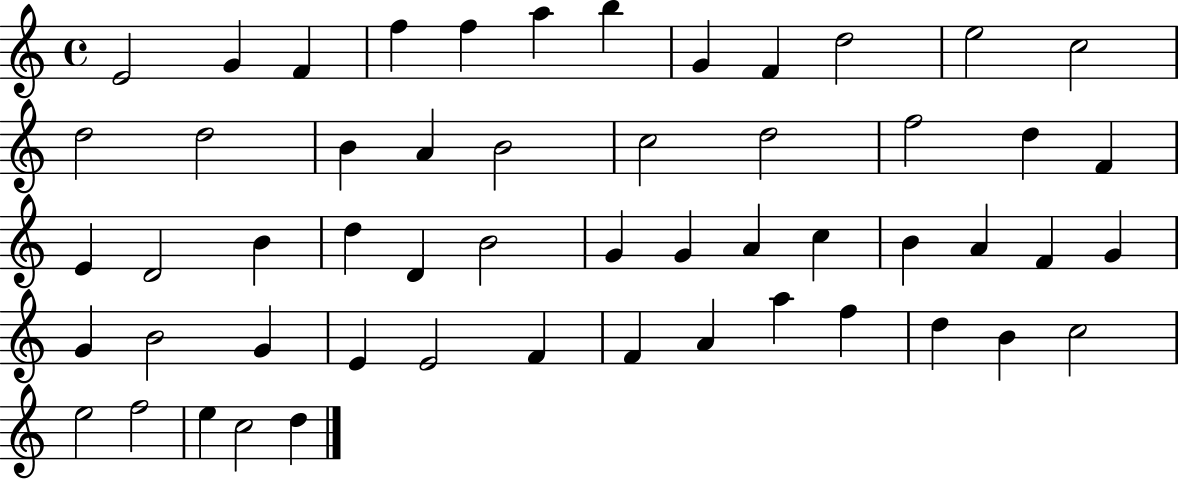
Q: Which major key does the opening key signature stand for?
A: C major